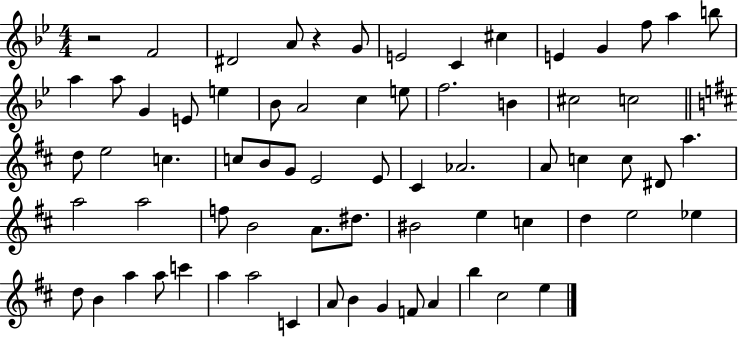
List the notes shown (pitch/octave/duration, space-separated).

R/h F4/h D#4/h A4/e R/q G4/e E4/h C4/q C#5/q E4/q G4/q F5/e A5/q B5/e A5/q A5/e G4/q E4/e E5/q Bb4/e A4/h C5/q E5/e F5/h. B4/q C#5/h C5/h D5/e E5/h C5/q. C5/e B4/e G4/e E4/h E4/e C#4/q Ab4/h. A4/e C5/q C5/e D#4/e A5/q. A5/h A5/h F5/e B4/h A4/e. D#5/e. B#4/h E5/q C5/q D5/q E5/h Eb5/q D5/e B4/q A5/q A5/e C6/q A5/q A5/h C4/q A4/e B4/q G4/q F4/e A4/q B5/q C#5/h E5/q